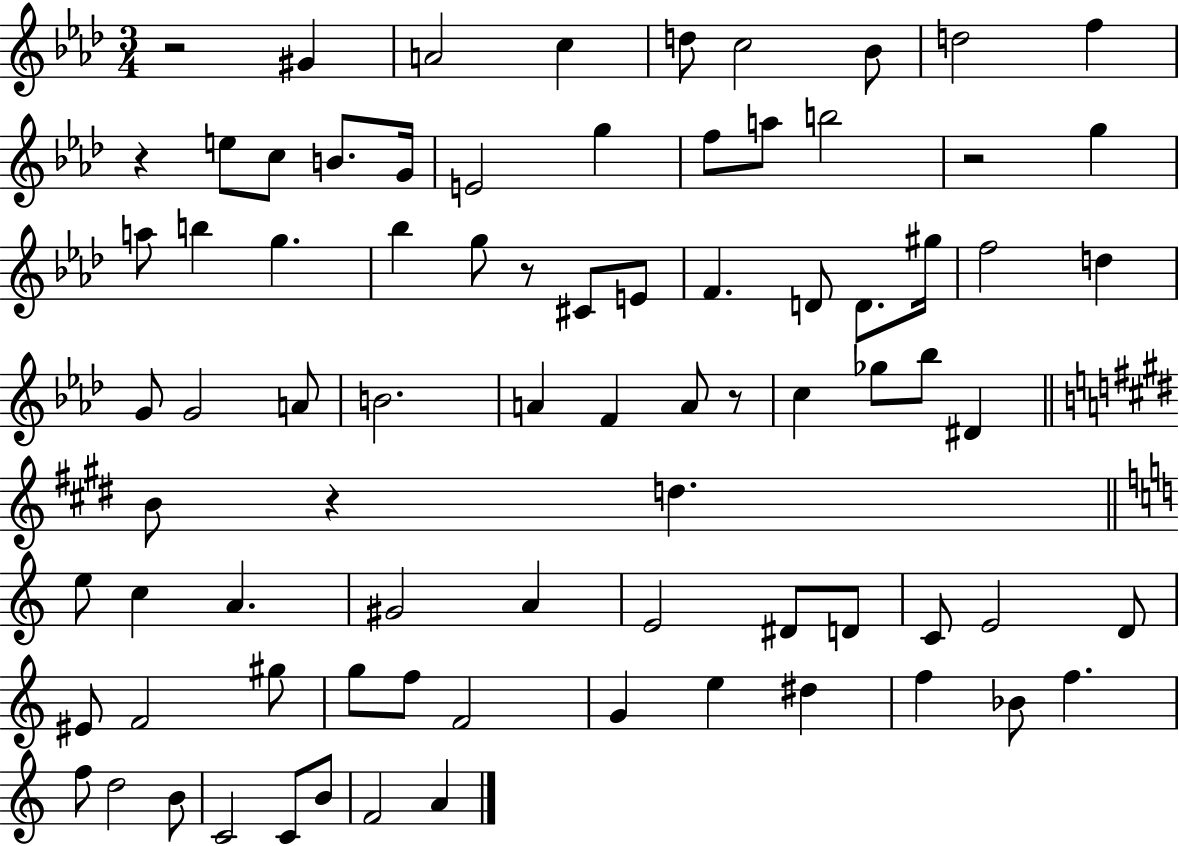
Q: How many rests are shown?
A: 6